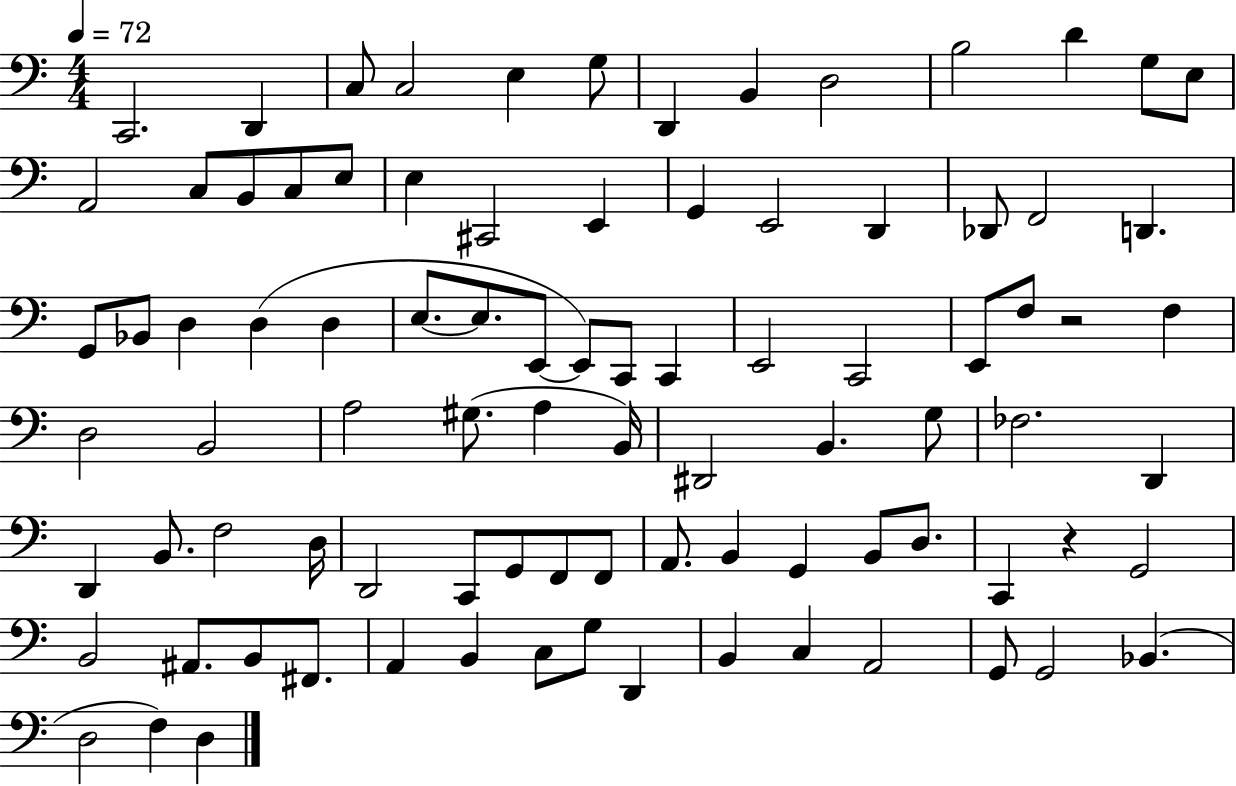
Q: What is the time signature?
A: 4/4